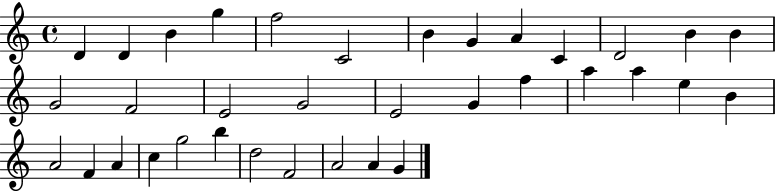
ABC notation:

X:1
T:
M:C
L:1/8
K:C
D2 D2 B2 g2 | f4 C4 | B2 G2 A2 C2 | D4 B2 B2 |
G4 F4 | E4 G4 | E4 G2 f2 | a2 a2 e2 B2 |
A4 F2 A2 | c2 g4 b2 | d4 F4 | A4 A2 G2 |]